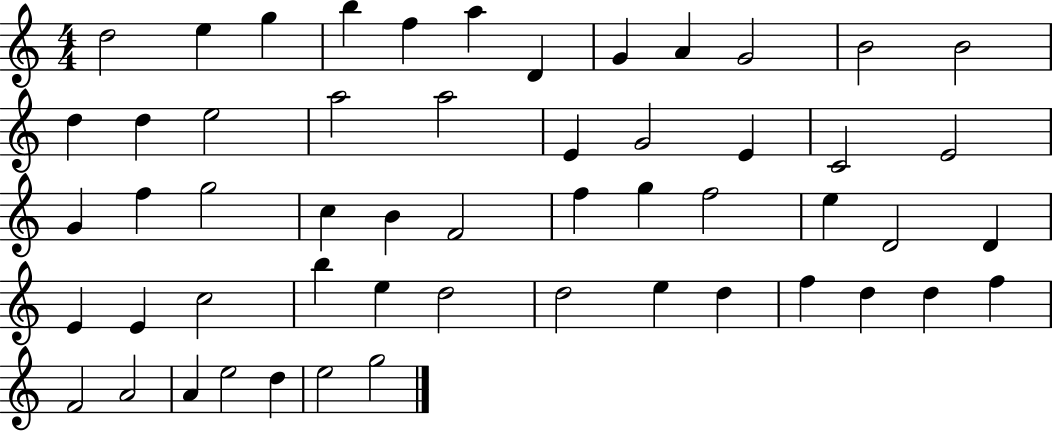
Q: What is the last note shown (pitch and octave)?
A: G5